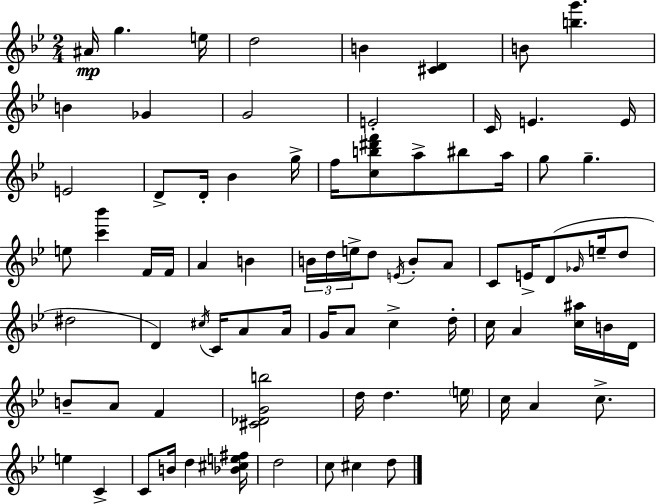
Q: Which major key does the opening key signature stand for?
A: Bb major